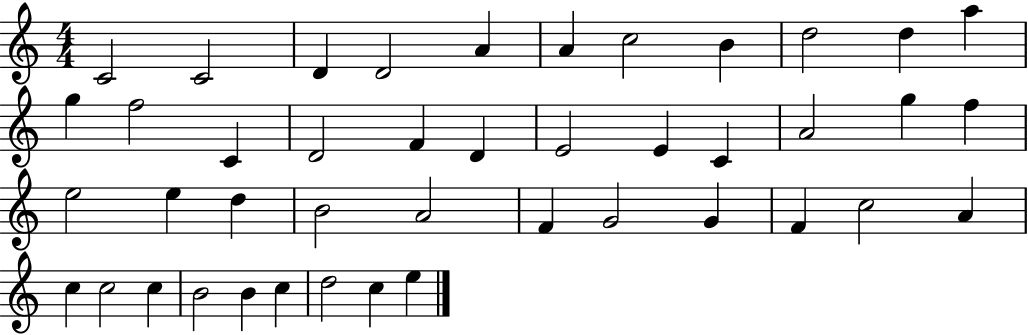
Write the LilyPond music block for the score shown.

{
  \clef treble
  \numericTimeSignature
  \time 4/4
  \key c \major
  c'2 c'2 | d'4 d'2 a'4 | a'4 c''2 b'4 | d''2 d''4 a''4 | \break g''4 f''2 c'4 | d'2 f'4 d'4 | e'2 e'4 c'4 | a'2 g''4 f''4 | \break e''2 e''4 d''4 | b'2 a'2 | f'4 g'2 g'4 | f'4 c''2 a'4 | \break c''4 c''2 c''4 | b'2 b'4 c''4 | d''2 c''4 e''4 | \bar "|."
}